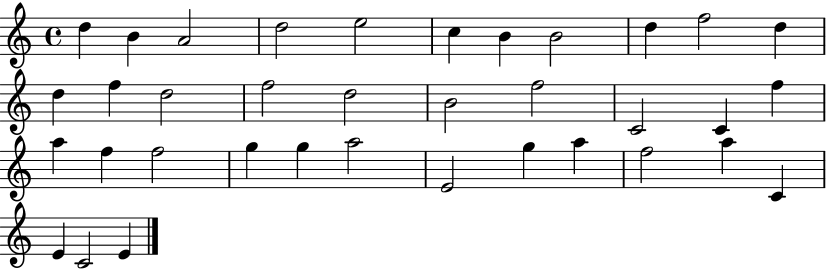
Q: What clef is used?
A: treble